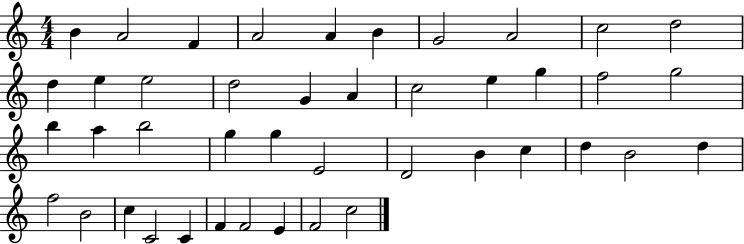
X:1
T:
M:4/4
L:1/8
K:C
B2 A4 F2 | A4 A2 B2 | G4 A4 | c4 d4 |
d2 e2 e4 | d4 G2 A2 | c4 e2 g2 | f4 g4 |
b2 a2 b4 | g2 g2 E4 | D4 B2 c2 | d2 B4 d2 |
f4 B4 | c2 C4 C2 | F2 F4 E2 | F4 c4 |]